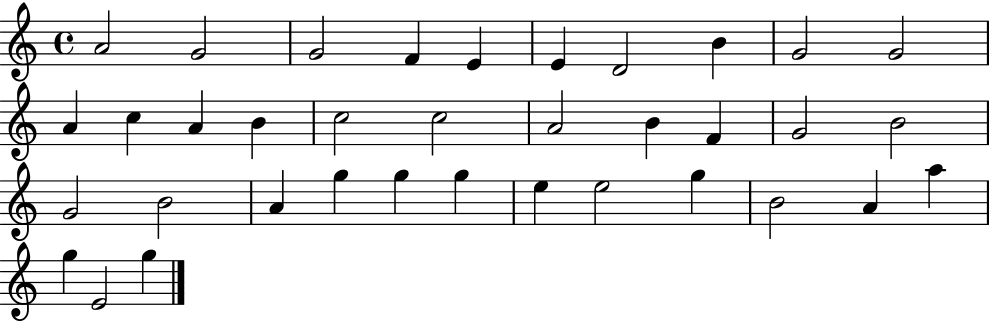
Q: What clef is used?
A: treble